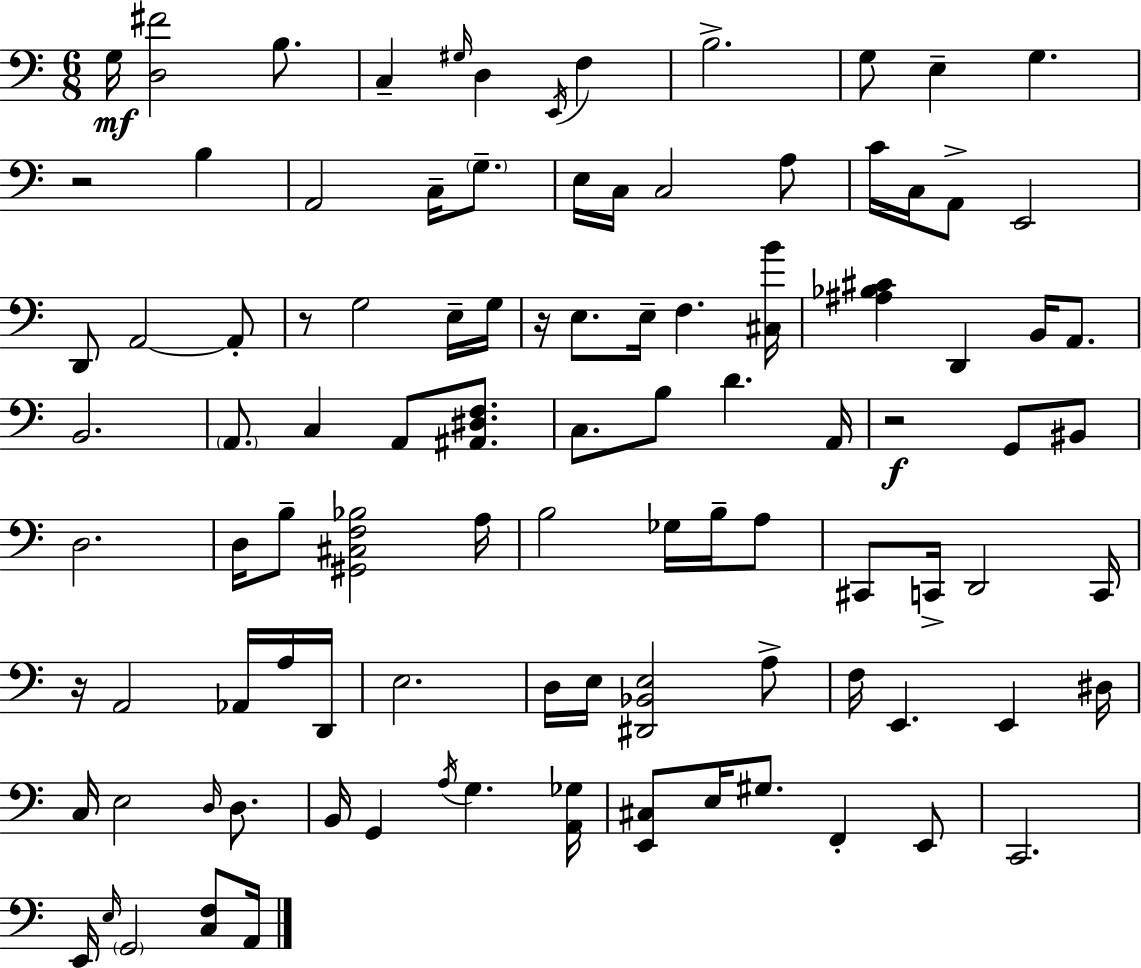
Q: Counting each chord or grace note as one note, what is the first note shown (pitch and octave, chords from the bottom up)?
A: G3